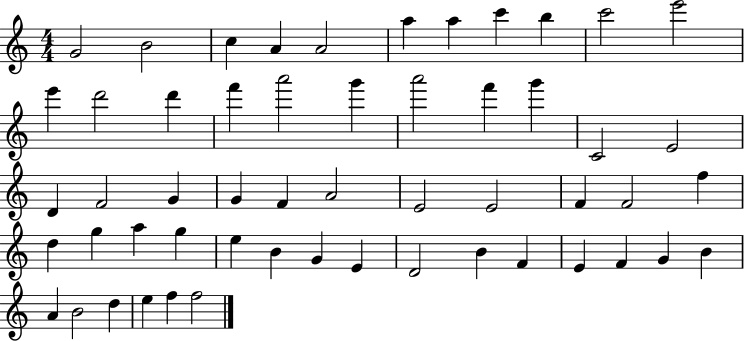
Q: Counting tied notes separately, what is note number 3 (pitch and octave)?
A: C5